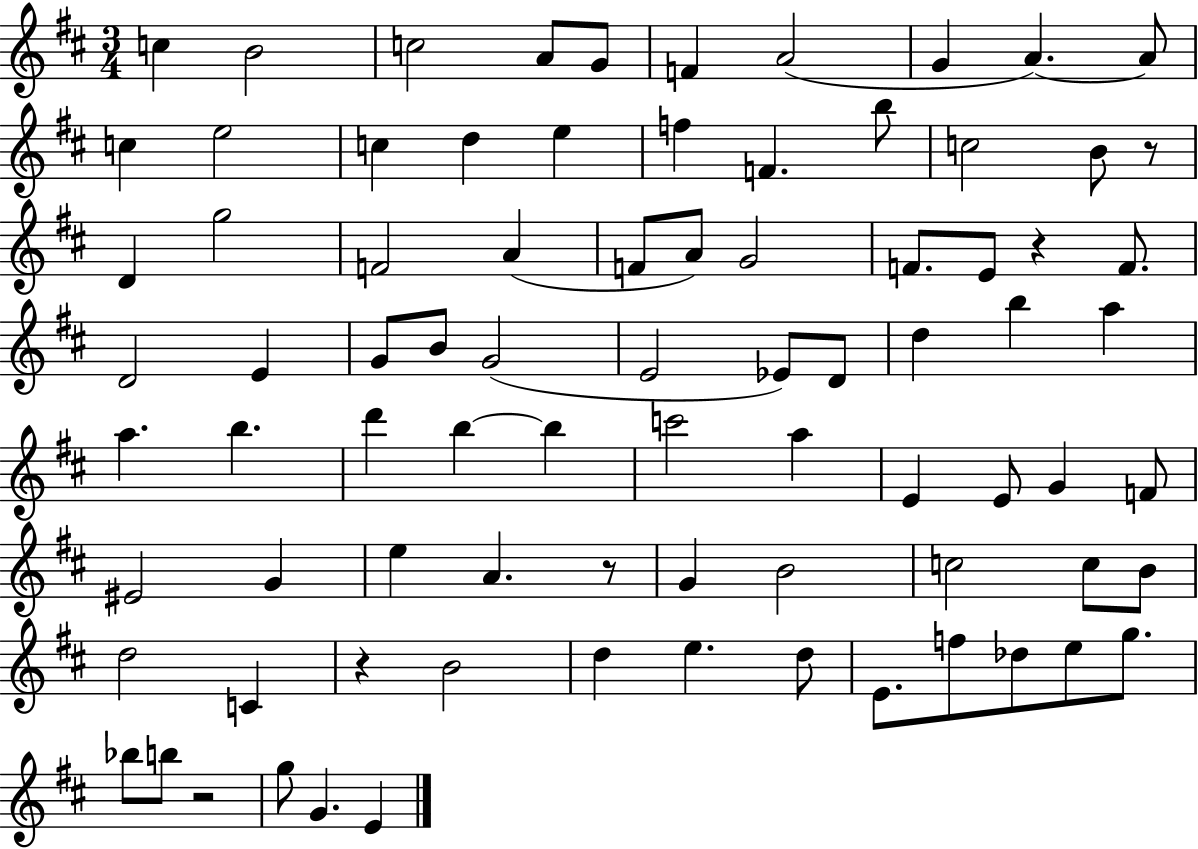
C5/q B4/h C5/h A4/e G4/e F4/q A4/h G4/q A4/q. A4/e C5/q E5/h C5/q D5/q E5/q F5/q F4/q. B5/e C5/h B4/e R/e D4/q G5/h F4/h A4/q F4/e A4/e G4/h F4/e. E4/e R/q F4/e. D4/h E4/q G4/e B4/e G4/h E4/h Eb4/e D4/e D5/q B5/q A5/q A5/q. B5/q. D6/q B5/q B5/q C6/h A5/q E4/q E4/e G4/q F4/e E#4/h G4/q E5/q A4/q. R/e G4/q B4/h C5/h C5/e B4/e D5/h C4/q R/q B4/h D5/q E5/q. D5/e E4/e. F5/e Db5/e E5/e G5/e. Bb5/e B5/e R/h G5/e G4/q. E4/q